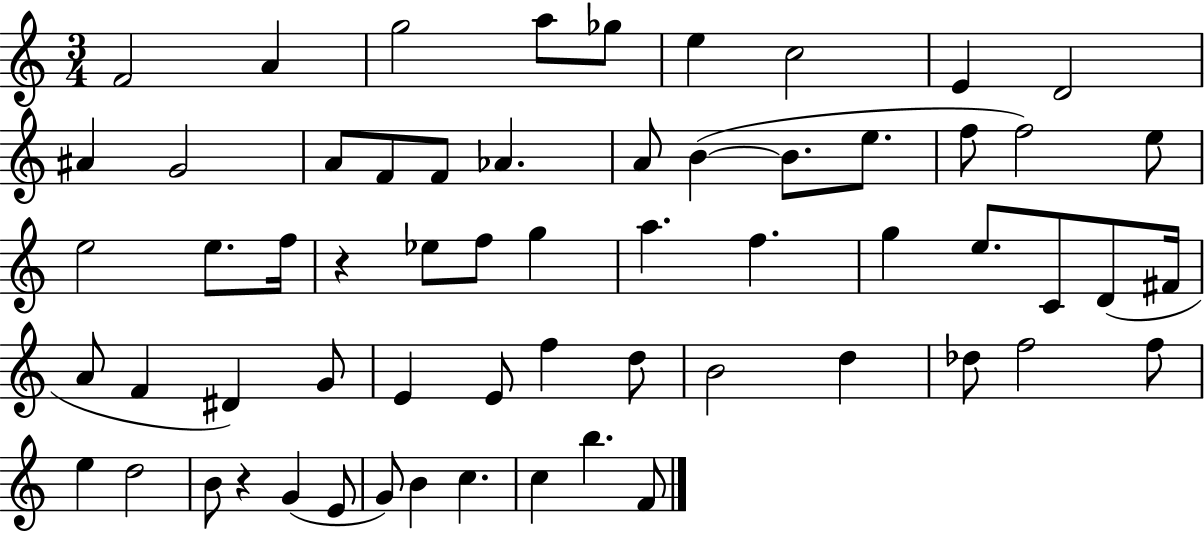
F4/h A4/q G5/h A5/e Gb5/e E5/q C5/h E4/q D4/h A#4/q G4/h A4/e F4/e F4/e Ab4/q. A4/e B4/q B4/e. E5/e. F5/e F5/h E5/e E5/h E5/e. F5/s R/q Eb5/e F5/e G5/q A5/q. F5/q. G5/q E5/e. C4/e D4/e F#4/s A4/e F4/q D#4/q G4/e E4/q E4/e F5/q D5/e B4/h D5/q Db5/e F5/h F5/e E5/q D5/h B4/e R/q G4/q E4/e G4/e B4/q C5/q. C5/q B5/q. F4/e